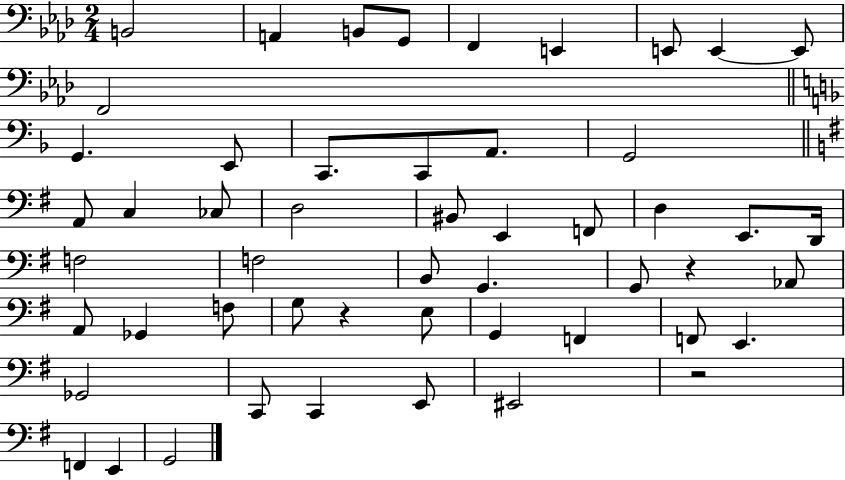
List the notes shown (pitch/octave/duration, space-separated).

B2/h A2/q B2/e G2/e F2/q E2/q E2/e E2/q E2/e F2/h G2/q. E2/e C2/e. C2/e A2/e. G2/h A2/e C3/q Cb3/e D3/h B#2/e E2/q F2/e D3/q E2/e. D2/s F3/h F3/h B2/e G2/q. G2/e R/q Ab2/e A2/e Gb2/q F3/e G3/e R/q E3/e G2/q F2/q F2/e E2/q. Gb2/h C2/e C2/q E2/e E#2/h R/h F2/q E2/q G2/h